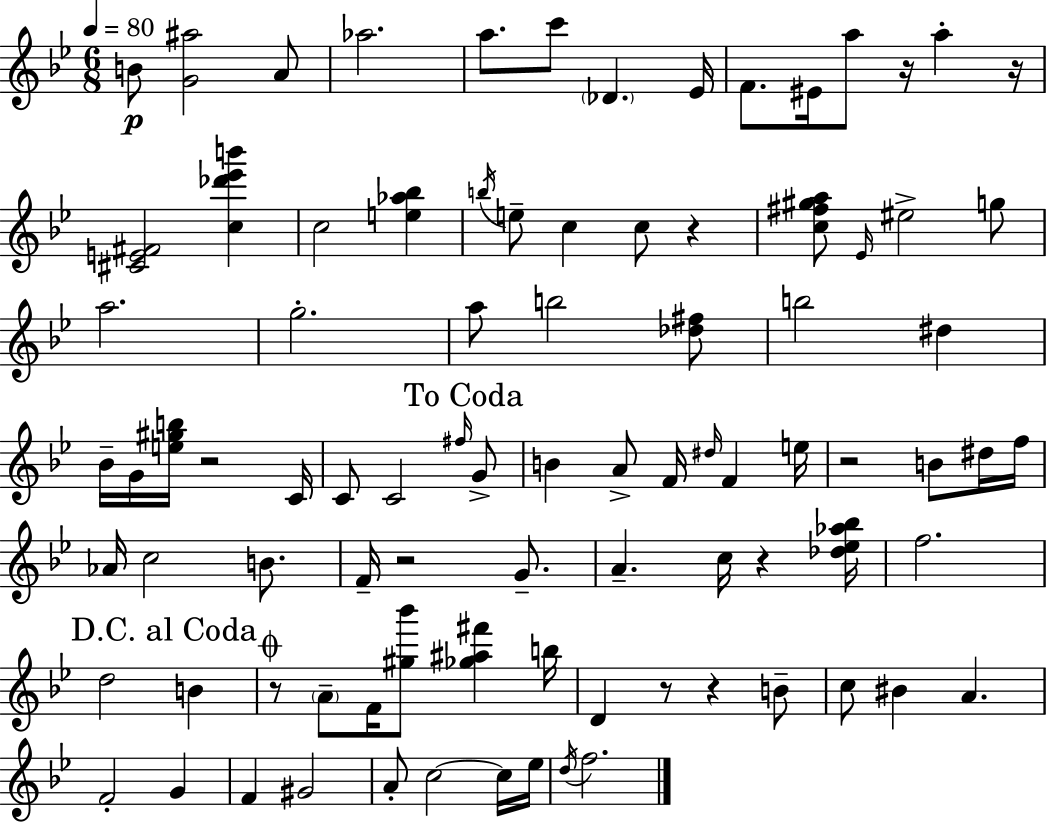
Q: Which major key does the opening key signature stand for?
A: Bb major